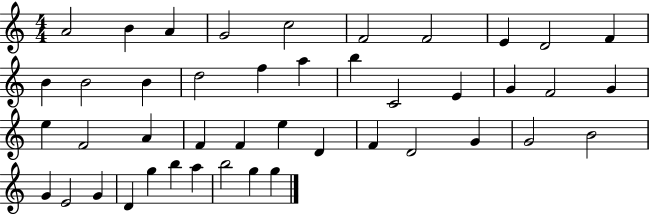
A4/h B4/q A4/q G4/h C5/h F4/h F4/h E4/q D4/h F4/q B4/q B4/h B4/q D5/h F5/q A5/q B5/q C4/h E4/q G4/q F4/h G4/q E5/q F4/h A4/q F4/q F4/q E5/q D4/q F4/q D4/h G4/q G4/h B4/h G4/q E4/h G4/q D4/q G5/q B5/q A5/q B5/h G5/q G5/q